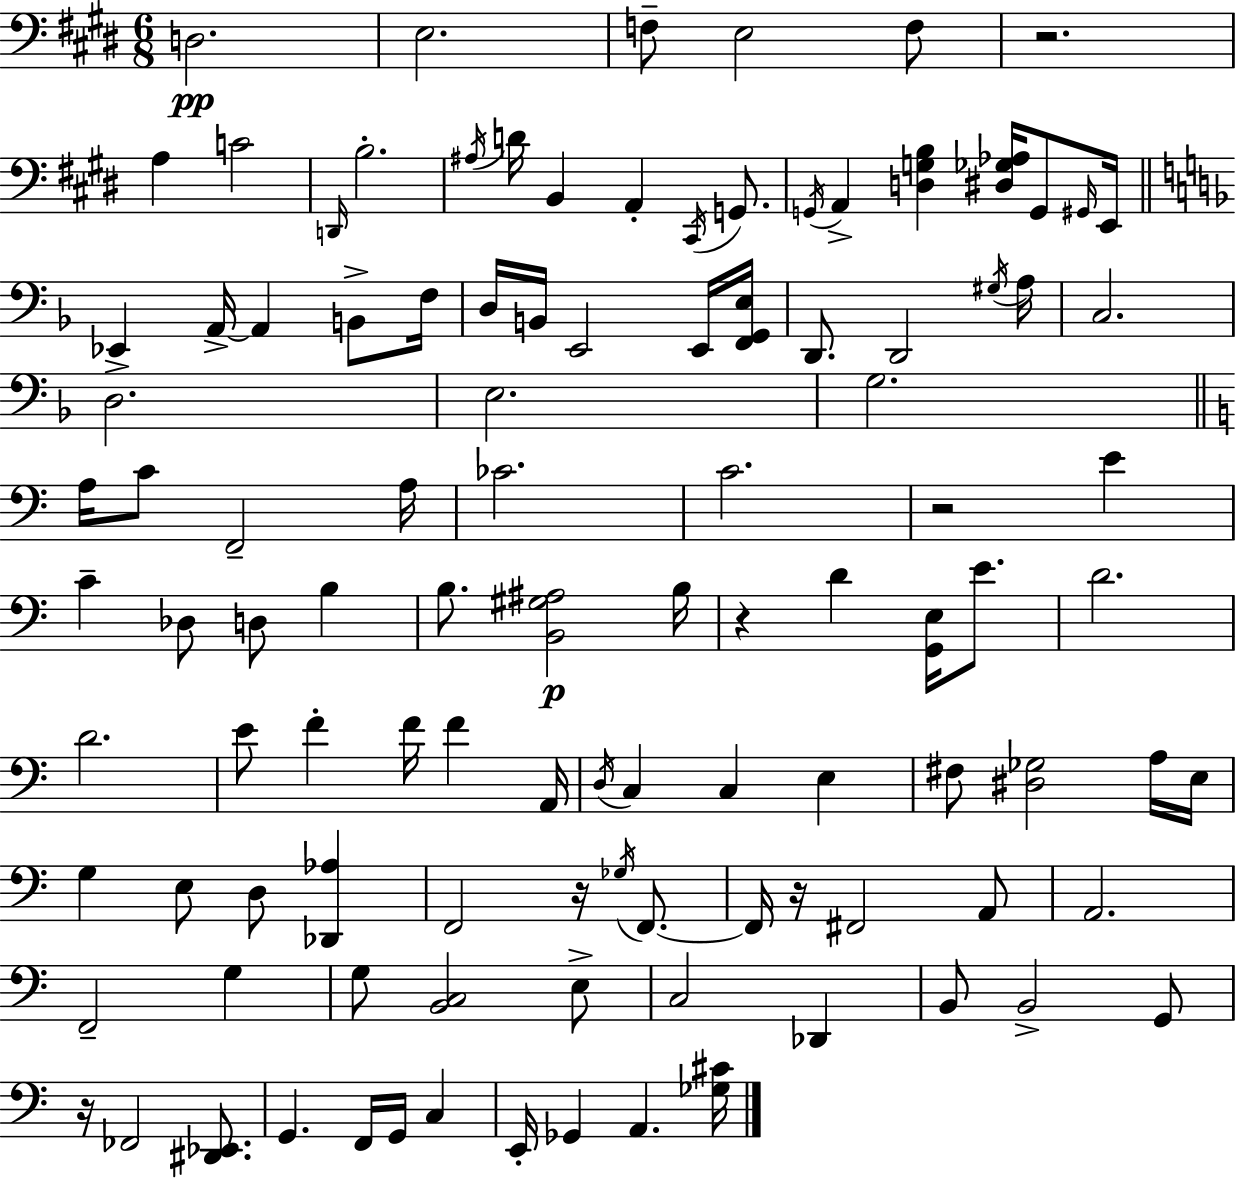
D3/h. E3/h. F3/e E3/h F3/e R/h. A3/q C4/h {D2/s} B3/h. {A#3/s} D4/s B2/q A2/q {C#2/s} G2/e. {G2/s} A2/q [D3,G3,B3]/q [D#3,Gb3,Ab3]/s G2/e {G#2/s} E2/s Eb2/q A2/s A2/q B2/e F3/s D3/s B2/s E2/h E2/s [F2,G2,E3]/s D2/e. D2/h {G#3/s} A3/s C3/h. D3/h. E3/h. G3/h. A3/s C4/e F2/h A3/s Cb4/h. C4/h. R/h E4/q C4/q Db3/e D3/e B3/q B3/e. [B2,G#3,A#3]/h B3/s R/q D4/q [G2,E3]/s E4/e. D4/h. D4/h. E4/e F4/q F4/s F4/q A2/s {D3/s} C3/q C3/q E3/q F#3/e [D#3,Gb3]/h A3/s E3/s G3/q E3/e D3/e [Db2,Ab3]/q F2/h R/s {Gb3/s} F2/e. F2/s R/s F#2/h A2/e A2/h. F2/h G3/q G3/e [B2,C3]/h E3/e C3/h Db2/q B2/e B2/h G2/e R/s Fb2/h [D#2,Eb2]/e. G2/q. F2/s G2/s C3/q E2/s Gb2/q A2/q. [Gb3,C#4]/s